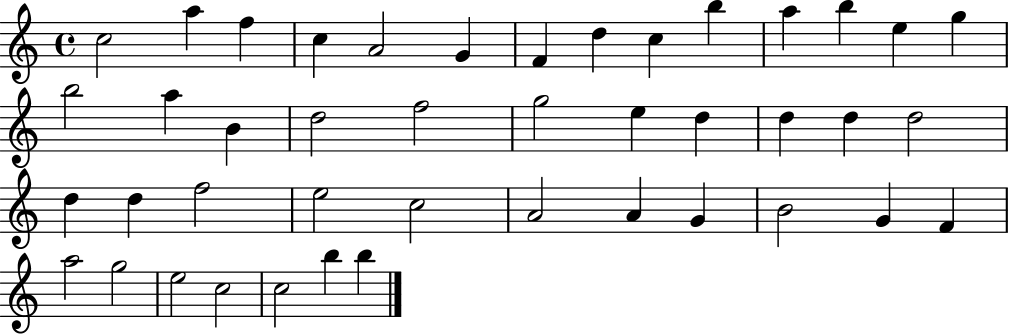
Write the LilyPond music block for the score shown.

{
  \clef treble
  \time 4/4
  \defaultTimeSignature
  \key c \major
  c''2 a''4 f''4 | c''4 a'2 g'4 | f'4 d''4 c''4 b''4 | a''4 b''4 e''4 g''4 | \break b''2 a''4 b'4 | d''2 f''2 | g''2 e''4 d''4 | d''4 d''4 d''2 | \break d''4 d''4 f''2 | e''2 c''2 | a'2 a'4 g'4 | b'2 g'4 f'4 | \break a''2 g''2 | e''2 c''2 | c''2 b''4 b''4 | \bar "|."
}